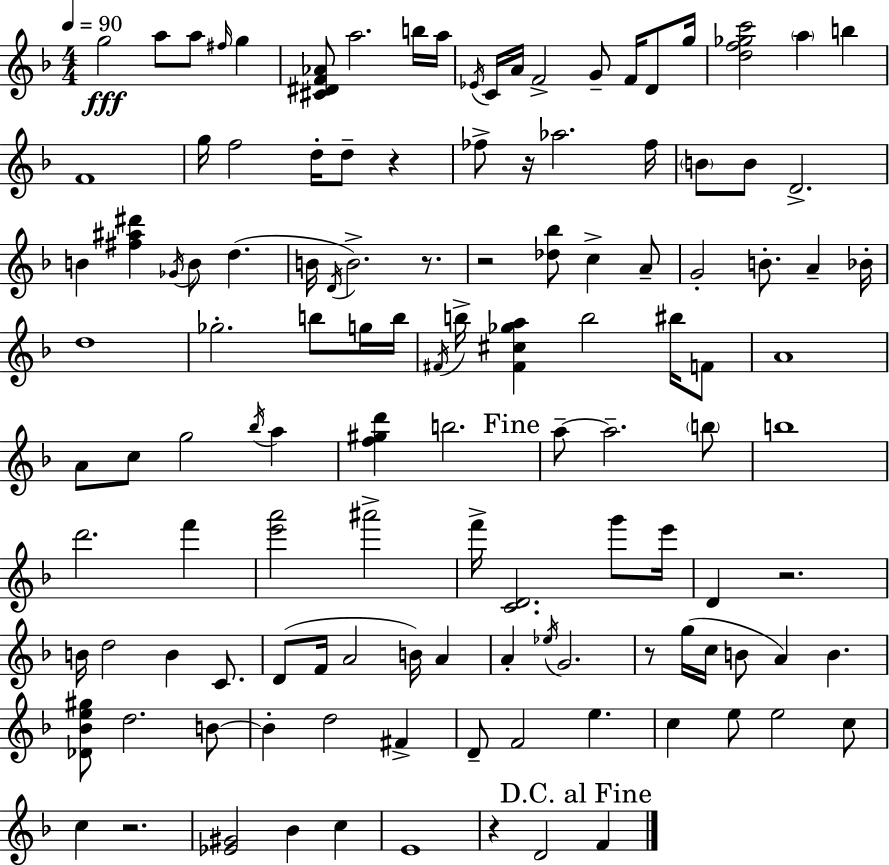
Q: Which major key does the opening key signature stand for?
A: F major